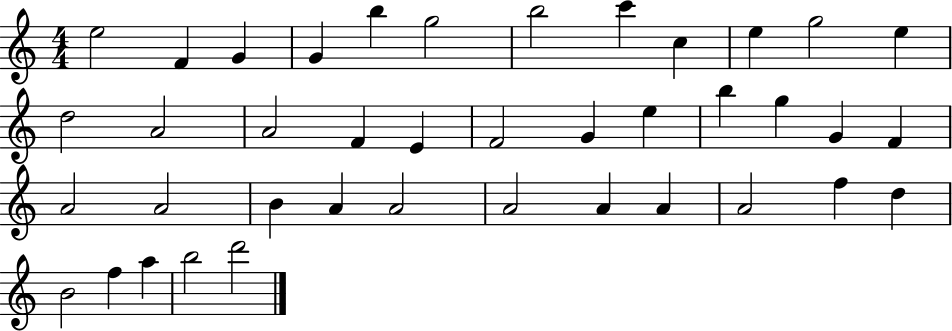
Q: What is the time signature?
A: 4/4